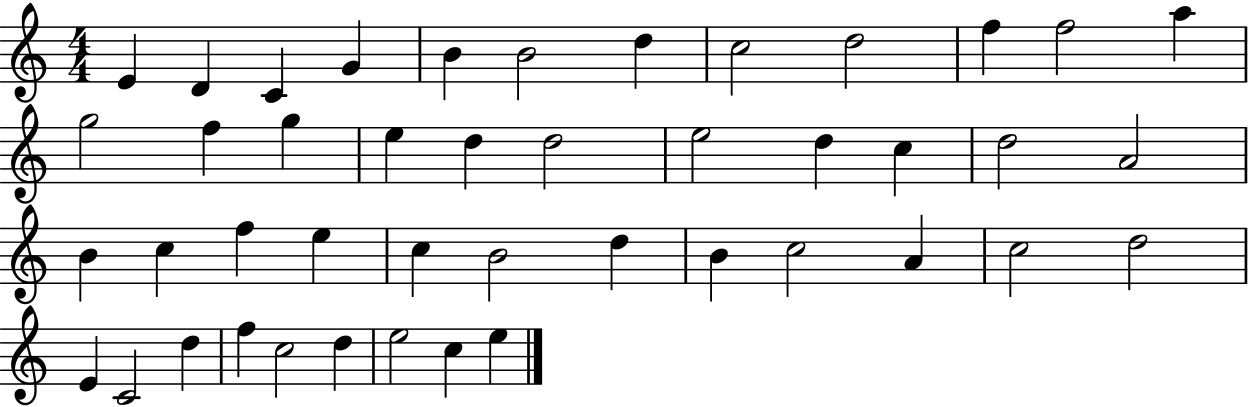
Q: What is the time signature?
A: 4/4